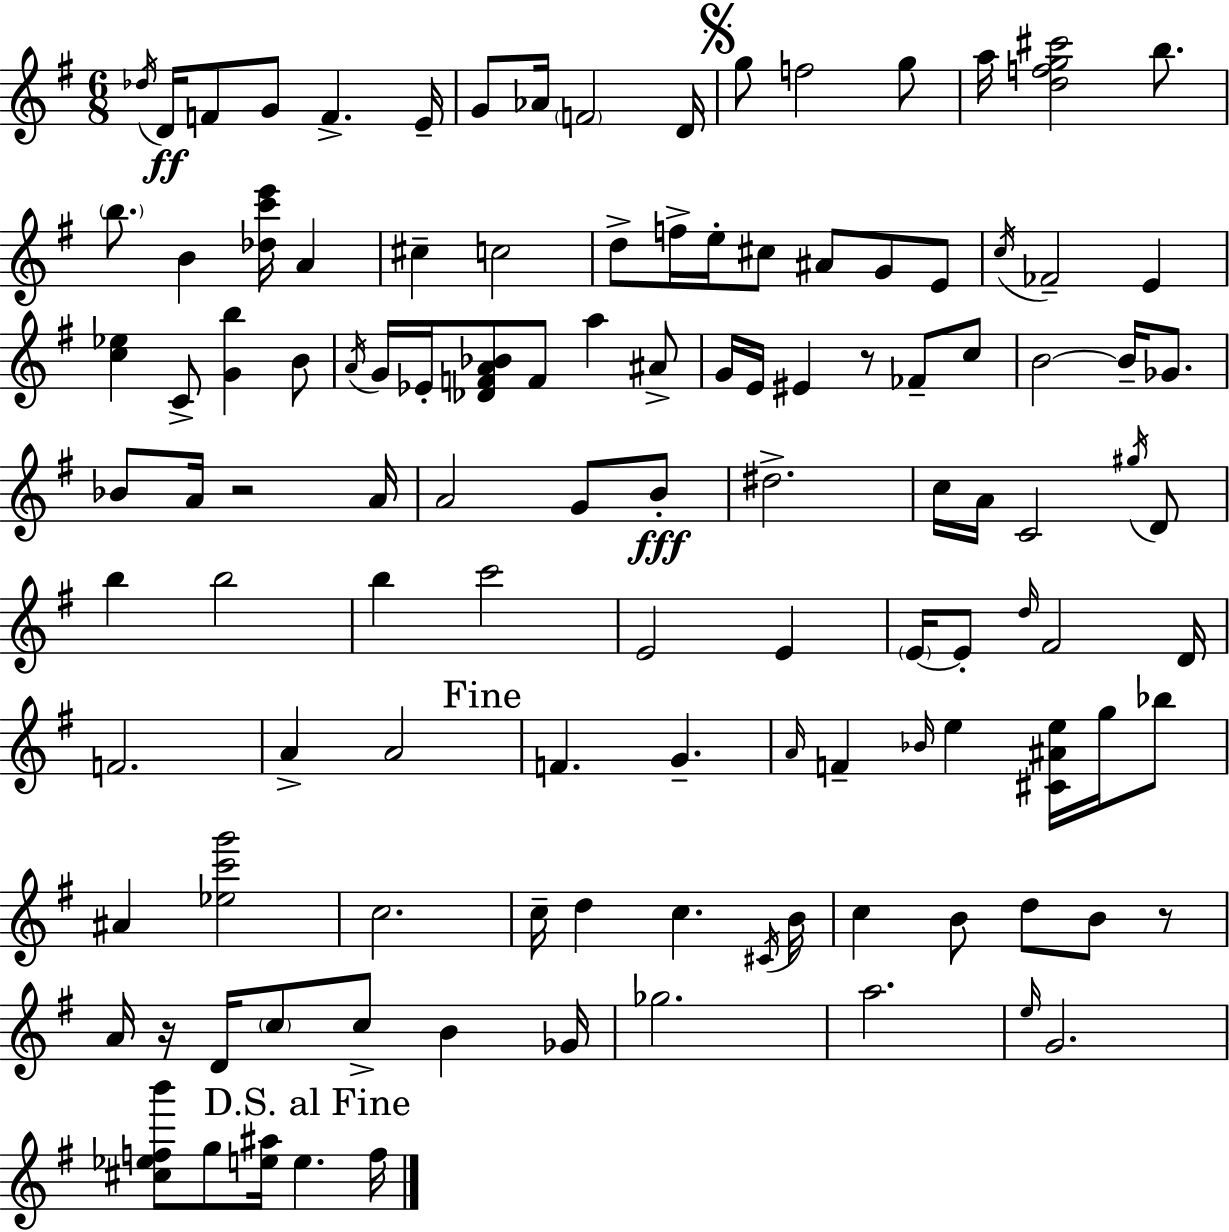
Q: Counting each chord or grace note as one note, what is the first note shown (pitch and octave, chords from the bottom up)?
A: Db5